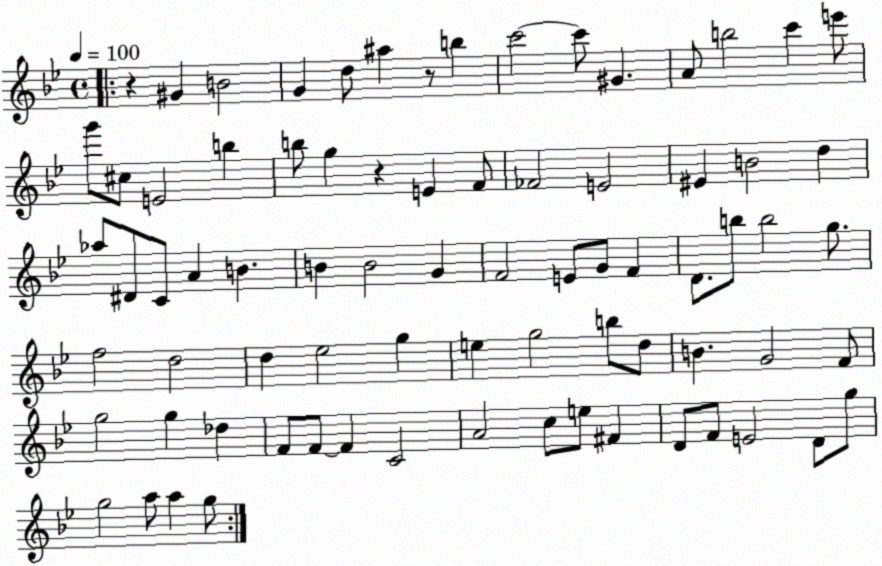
X:1
T:
M:C
L:1/8
Q:1/4=100
K:Bb
|: z2 ^G2 =B4 | G2 d ^a2 z =b2 | c'4- c' ^G3 | A =b4 c'2 =e' |
g' ^c =E4 =b2 | =b g2 z2 =E2 F | _F4 =E4 | ^E2 =B4 d2 |
_a ^D C =A2 =B3 | =B2 =B4 G2 | F4 =E G F2 | D3/2 =b =b4 g3/2 |
f4 d4 | d2 e4 g2 | =e2 g4 =b d | =B3 G4 F |
g4 g2 _d2 | F F- F2 C4 | A4 c =e ^F2 | D F =E4 D g |
g4 a a2 g :|